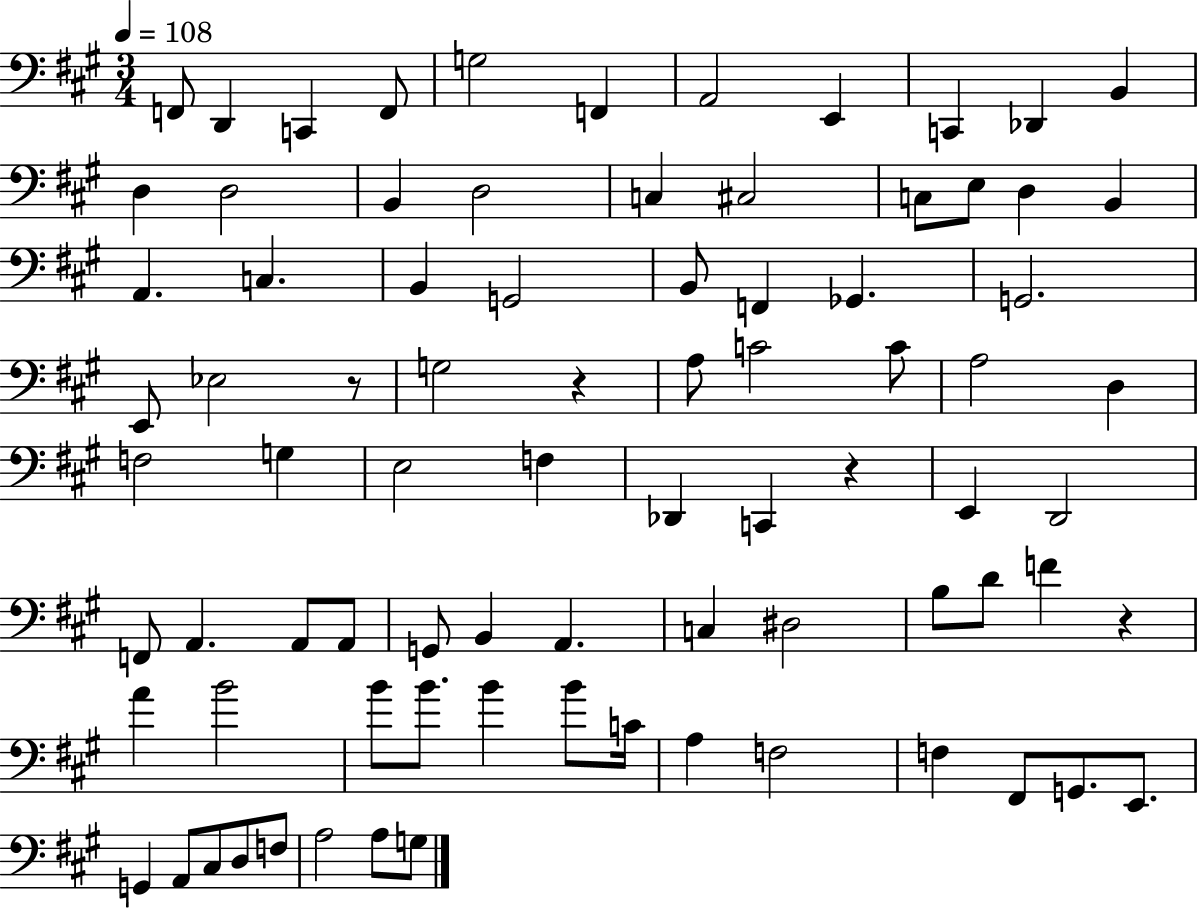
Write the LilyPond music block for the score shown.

{
  \clef bass
  \numericTimeSignature
  \time 3/4
  \key a \major
  \tempo 4 = 108
  f,8 d,4 c,4 f,8 | g2 f,4 | a,2 e,4 | c,4 des,4 b,4 | \break d4 d2 | b,4 d2 | c4 cis2 | c8 e8 d4 b,4 | \break a,4. c4. | b,4 g,2 | b,8 f,4 ges,4. | g,2. | \break e,8 ees2 r8 | g2 r4 | a8 c'2 c'8 | a2 d4 | \break f2 g4 | e2 f4 | des,4 c,4 r4 | e,4 d,2 | \break f,8 a,4. a,8 a,8 | g,8 b,4 a,4. | c4 dis2 | b8 d'8 f'4 r4 | \break a'4 b'2 | b'8 b'8. b'4 b'8 c'16 | a4 f2 | f4 fis,8 g,8. e,8. | \break g,4 a,8 cis8 d8 f8 | a2 a8 g8 | \bar "|."
}